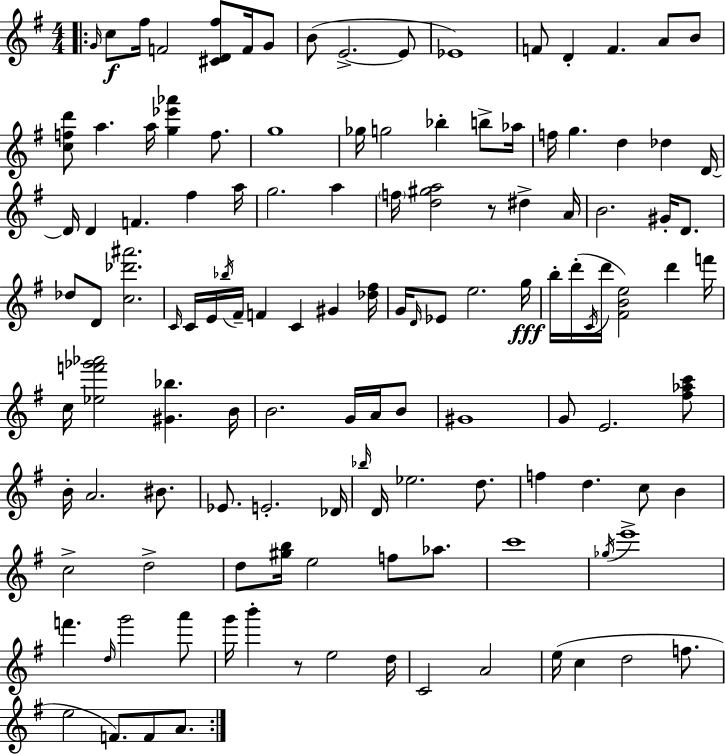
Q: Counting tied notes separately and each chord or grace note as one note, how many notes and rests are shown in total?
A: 126